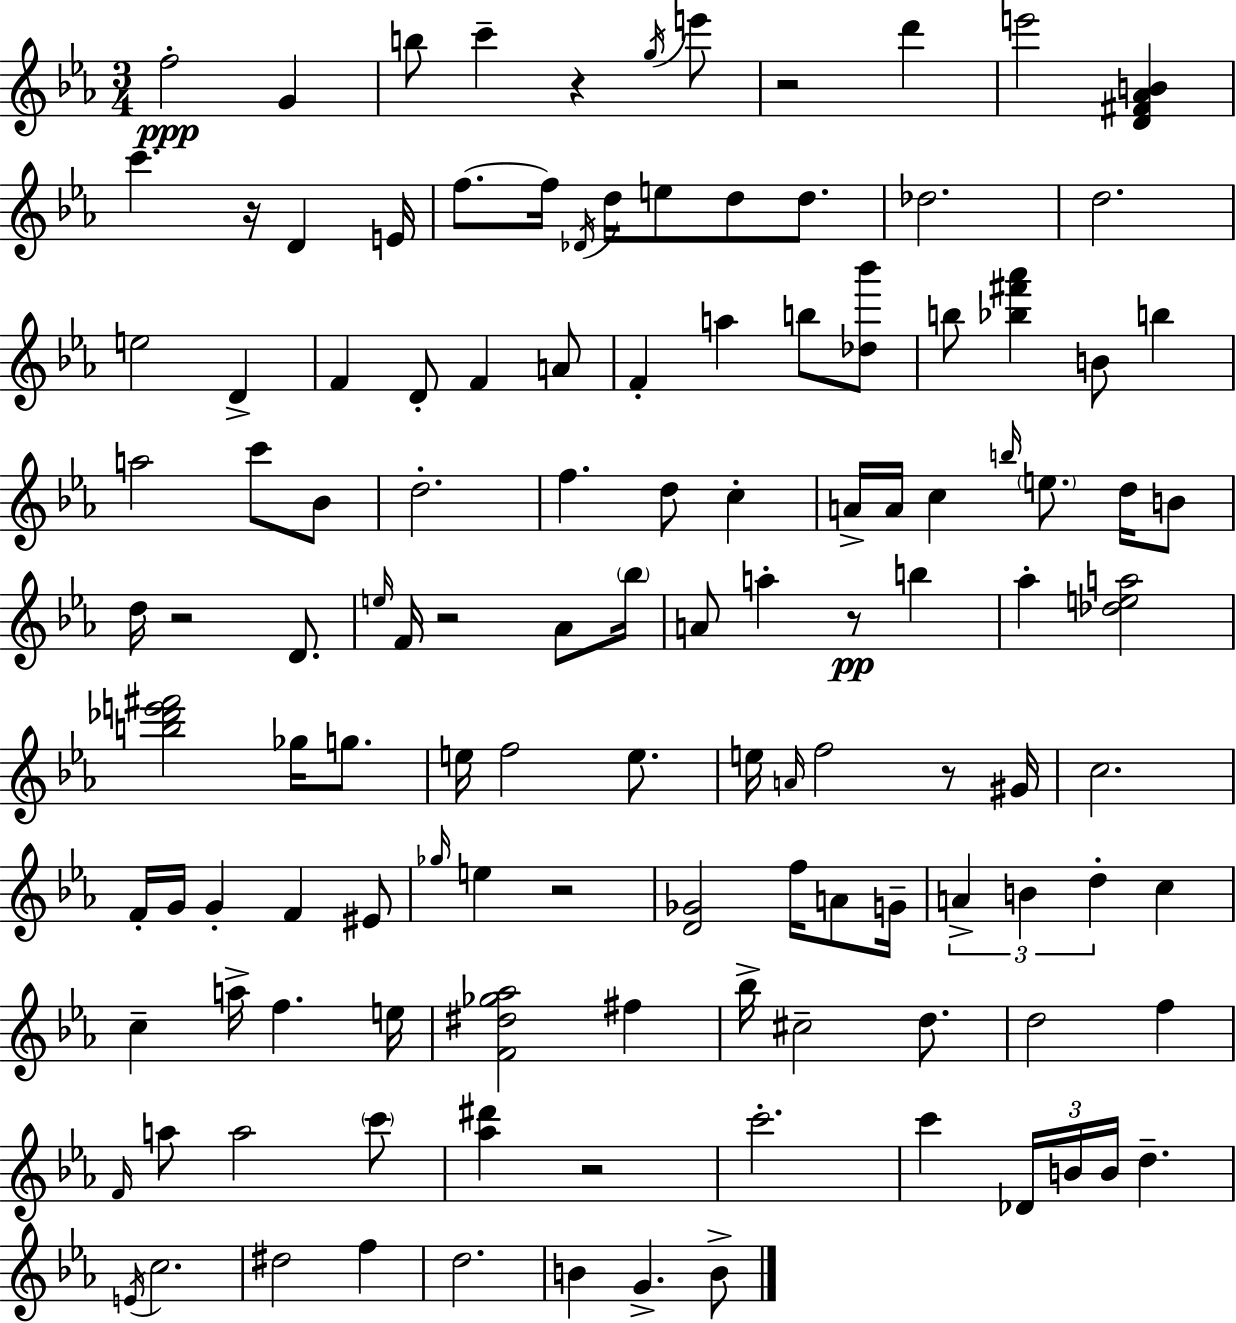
F5/h G4/q B5/e C6/q R/q {G5/s} E6/e R/h D6/q E6/h [D4,F#4,Ab4,B4]/q C6/q. R/s D4/q E4/s F5/e. F5/s {Db4/s} D5/s E5/e D5/e D5/e. Db5/h. D5/h. E5/h D4/q F4/q D4/e F4/q A4/e F4/q A5/q B5/e [Db5,Bb6]/e B5/e [Bb5,F#6,Ab6]/q B4/e B5/q A5/h C6/e Bb4/e D5/h. F5/q. D5/e C5/q A4/s A4/s C5/q {B5/s} E5/e. D5/s B4/e D5/s R/h D4/e. {E5/s} F4/s R/h Ab4/e Bb5/s A4/e A5/q R/e B5/q Ab5/q [Db5,E5,A5]/h [B5,Db6,E6,F#6]/h Gb5/s G5/e. E5/s F5/h E5/e. E5/s {A4/s} F5/h R/e G#4/s C5/h. F4/s G4/s G4/q F4/q E#4/e {Gb5/s} E5/q R/h [D4,Gb4]/h F5/s A4/e G4/s 3(A4/q B4/q D5/q) C5/q C5/q A5/s F5/q. E5/s [F4,D#5,Gb5,Ab5]/h F#5/q Bb5/s C#5/h D5/e. D5/h F5/q {F4/s} A5/e A5/h C6/e [Ab5,D#6]/q R/h C6/h. C6/q 3(Db4/s B4/s B4/s) D5/q. {E4/s} C5/h. D#5/h F5/q D5/h. B4/q G4/q. B4/e